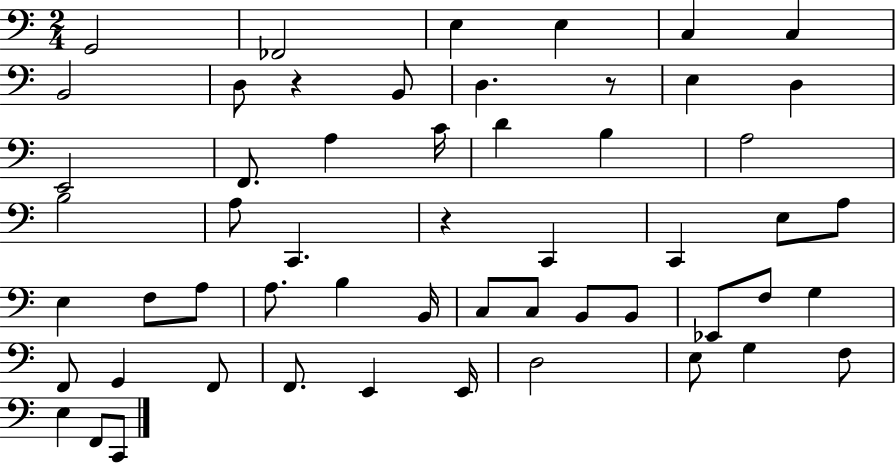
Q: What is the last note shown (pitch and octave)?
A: C2